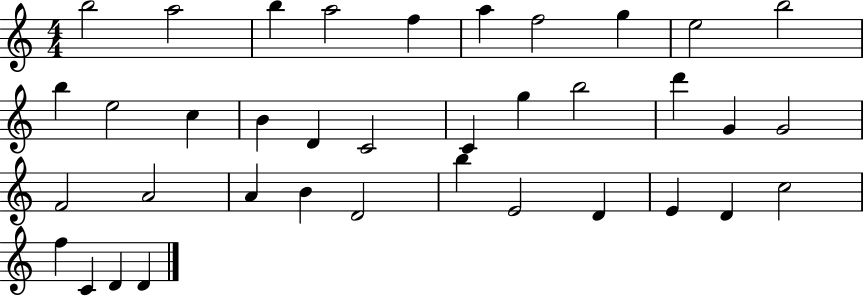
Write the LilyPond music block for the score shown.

{
  \clef treble
  \numericTimeSignature
  \time 4/4
  \key c \major
  b''2 a''2 | b''4 a''2 f''4 | a''4 f''2 g''4 | e''2 b''2 | \break b''4 e''2 c''4 | b'4 d'4 c'2 | c'4 g''4 b''2 | d'''4 g'4 g'2 | \break f'2 a'2 | a'4 b'4 d'2 | b''4 e'2 d'4 | e'4 d'4 c''2 | \break f''4 c'4 d'4 d'4 | \bar "|."
}